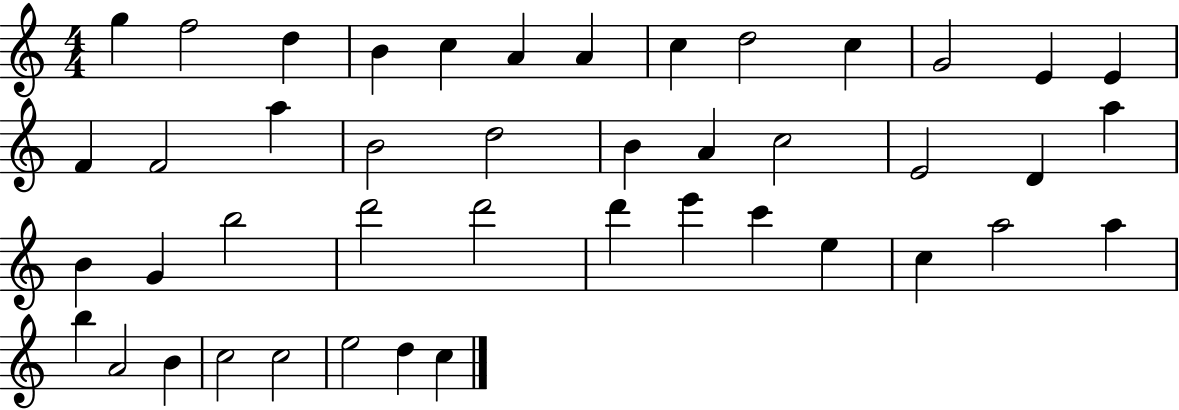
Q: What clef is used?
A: treble